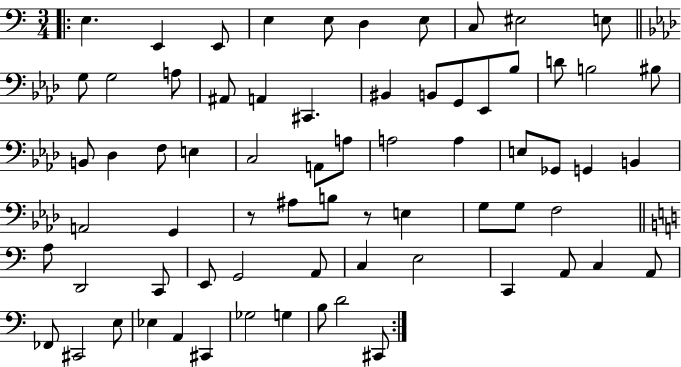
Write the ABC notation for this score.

X:1
T:
M:3/4
L:1/8
K:C clef=bass
|: E,3 E,,2 E,, | E,2 E, D,2 E, | C, ^E,4 =E, ||
K:Ab clef=bass
G, G,4 =A, | ^A,, =A,,2 ^C,,3 | ^B,,2 =B,, G,, E,, _B, | =D =B,4 ^B, |
=B,, D,2 F, =E,2 | C,4 =A,, =A, | =A,4 =A,2 | =E, _G,, =G,,2 =B,,2 |
=A,,4 G,,2 | z ^A, =B, z =E,2 | G, G, F,4 ||
K:Am clef=bass
A, D,,4 C,, | E,, G,,4 A,, | C,2 E,4 | C,,2 A,, C,2 A,, |
_F,, ^C,,4 E, | _E,2 A,,2 ^C,,2 | _G,4 =G,2 | B, D4 ^C,, :|